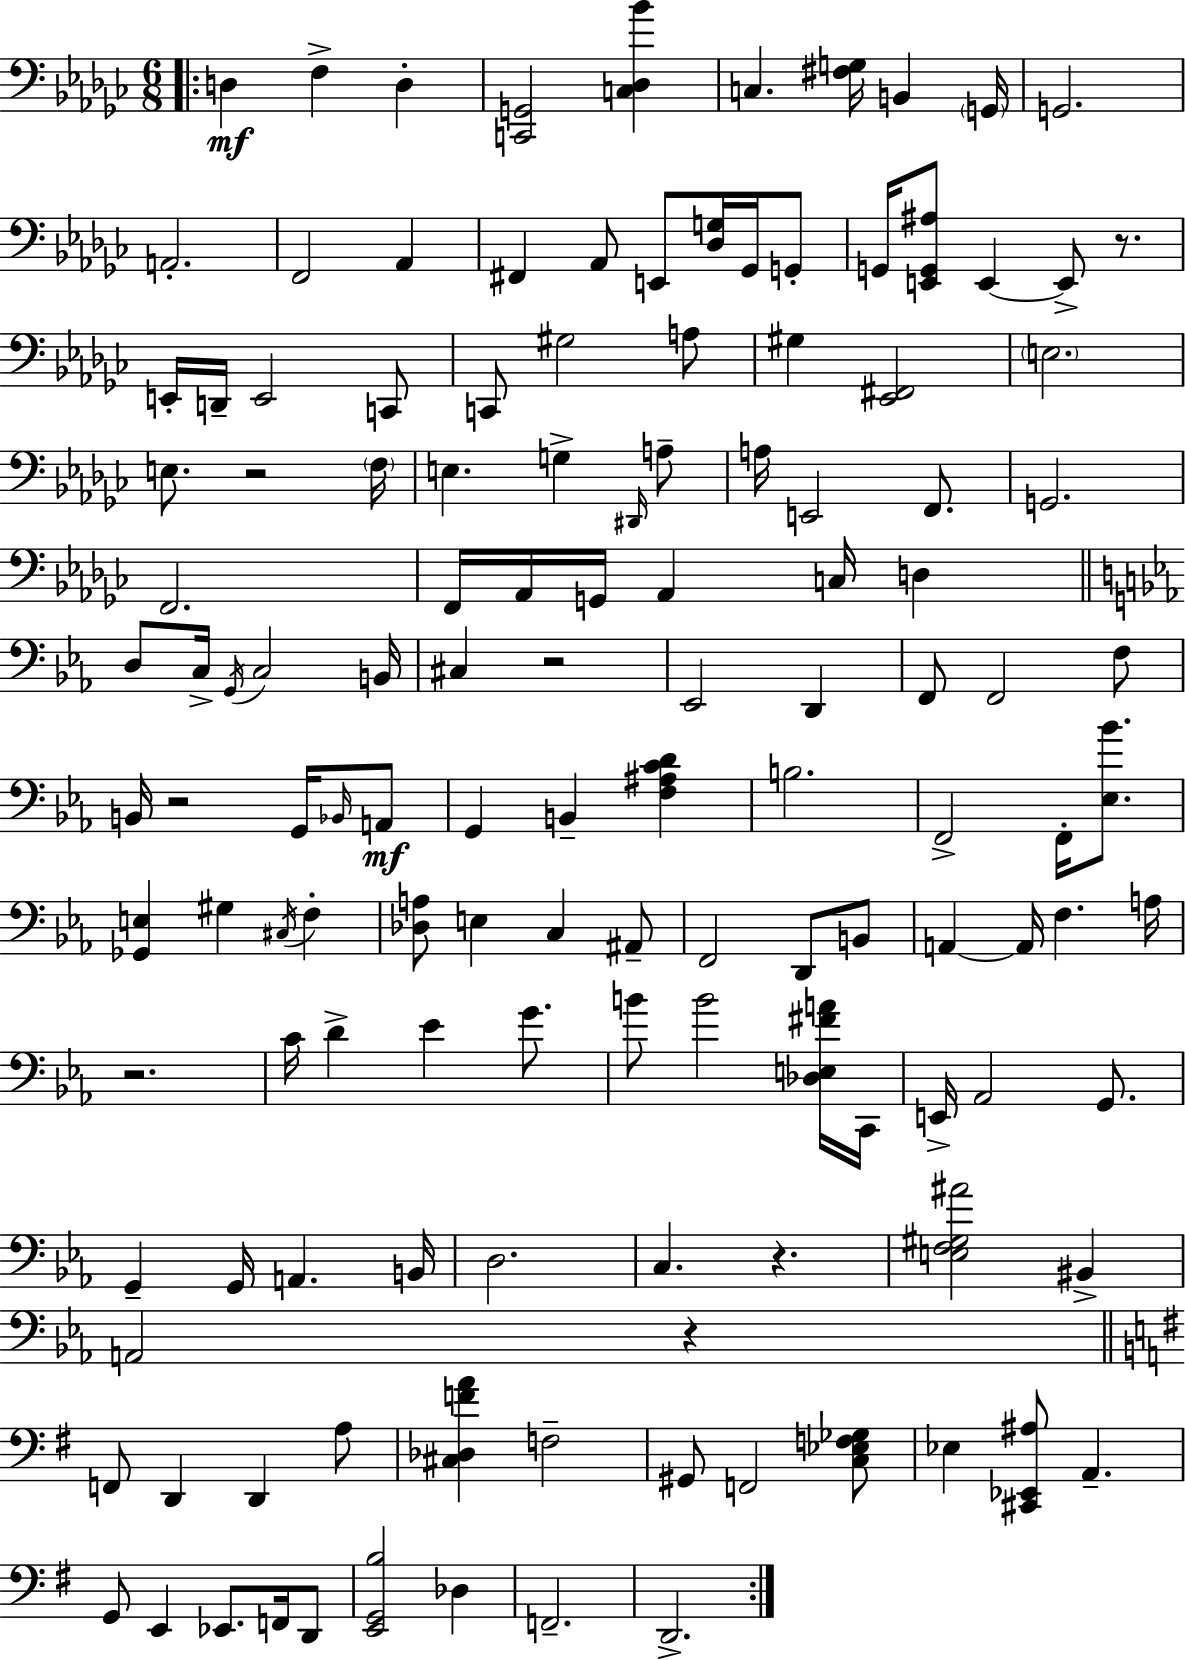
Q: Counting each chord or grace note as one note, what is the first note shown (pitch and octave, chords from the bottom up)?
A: D3